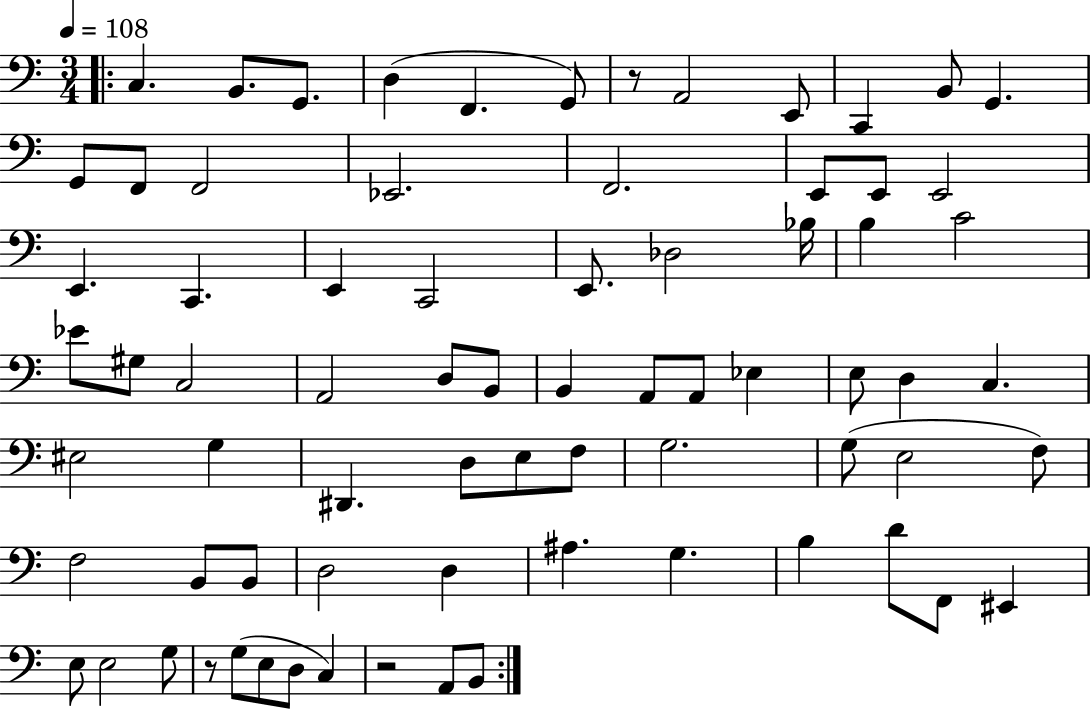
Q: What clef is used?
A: bass